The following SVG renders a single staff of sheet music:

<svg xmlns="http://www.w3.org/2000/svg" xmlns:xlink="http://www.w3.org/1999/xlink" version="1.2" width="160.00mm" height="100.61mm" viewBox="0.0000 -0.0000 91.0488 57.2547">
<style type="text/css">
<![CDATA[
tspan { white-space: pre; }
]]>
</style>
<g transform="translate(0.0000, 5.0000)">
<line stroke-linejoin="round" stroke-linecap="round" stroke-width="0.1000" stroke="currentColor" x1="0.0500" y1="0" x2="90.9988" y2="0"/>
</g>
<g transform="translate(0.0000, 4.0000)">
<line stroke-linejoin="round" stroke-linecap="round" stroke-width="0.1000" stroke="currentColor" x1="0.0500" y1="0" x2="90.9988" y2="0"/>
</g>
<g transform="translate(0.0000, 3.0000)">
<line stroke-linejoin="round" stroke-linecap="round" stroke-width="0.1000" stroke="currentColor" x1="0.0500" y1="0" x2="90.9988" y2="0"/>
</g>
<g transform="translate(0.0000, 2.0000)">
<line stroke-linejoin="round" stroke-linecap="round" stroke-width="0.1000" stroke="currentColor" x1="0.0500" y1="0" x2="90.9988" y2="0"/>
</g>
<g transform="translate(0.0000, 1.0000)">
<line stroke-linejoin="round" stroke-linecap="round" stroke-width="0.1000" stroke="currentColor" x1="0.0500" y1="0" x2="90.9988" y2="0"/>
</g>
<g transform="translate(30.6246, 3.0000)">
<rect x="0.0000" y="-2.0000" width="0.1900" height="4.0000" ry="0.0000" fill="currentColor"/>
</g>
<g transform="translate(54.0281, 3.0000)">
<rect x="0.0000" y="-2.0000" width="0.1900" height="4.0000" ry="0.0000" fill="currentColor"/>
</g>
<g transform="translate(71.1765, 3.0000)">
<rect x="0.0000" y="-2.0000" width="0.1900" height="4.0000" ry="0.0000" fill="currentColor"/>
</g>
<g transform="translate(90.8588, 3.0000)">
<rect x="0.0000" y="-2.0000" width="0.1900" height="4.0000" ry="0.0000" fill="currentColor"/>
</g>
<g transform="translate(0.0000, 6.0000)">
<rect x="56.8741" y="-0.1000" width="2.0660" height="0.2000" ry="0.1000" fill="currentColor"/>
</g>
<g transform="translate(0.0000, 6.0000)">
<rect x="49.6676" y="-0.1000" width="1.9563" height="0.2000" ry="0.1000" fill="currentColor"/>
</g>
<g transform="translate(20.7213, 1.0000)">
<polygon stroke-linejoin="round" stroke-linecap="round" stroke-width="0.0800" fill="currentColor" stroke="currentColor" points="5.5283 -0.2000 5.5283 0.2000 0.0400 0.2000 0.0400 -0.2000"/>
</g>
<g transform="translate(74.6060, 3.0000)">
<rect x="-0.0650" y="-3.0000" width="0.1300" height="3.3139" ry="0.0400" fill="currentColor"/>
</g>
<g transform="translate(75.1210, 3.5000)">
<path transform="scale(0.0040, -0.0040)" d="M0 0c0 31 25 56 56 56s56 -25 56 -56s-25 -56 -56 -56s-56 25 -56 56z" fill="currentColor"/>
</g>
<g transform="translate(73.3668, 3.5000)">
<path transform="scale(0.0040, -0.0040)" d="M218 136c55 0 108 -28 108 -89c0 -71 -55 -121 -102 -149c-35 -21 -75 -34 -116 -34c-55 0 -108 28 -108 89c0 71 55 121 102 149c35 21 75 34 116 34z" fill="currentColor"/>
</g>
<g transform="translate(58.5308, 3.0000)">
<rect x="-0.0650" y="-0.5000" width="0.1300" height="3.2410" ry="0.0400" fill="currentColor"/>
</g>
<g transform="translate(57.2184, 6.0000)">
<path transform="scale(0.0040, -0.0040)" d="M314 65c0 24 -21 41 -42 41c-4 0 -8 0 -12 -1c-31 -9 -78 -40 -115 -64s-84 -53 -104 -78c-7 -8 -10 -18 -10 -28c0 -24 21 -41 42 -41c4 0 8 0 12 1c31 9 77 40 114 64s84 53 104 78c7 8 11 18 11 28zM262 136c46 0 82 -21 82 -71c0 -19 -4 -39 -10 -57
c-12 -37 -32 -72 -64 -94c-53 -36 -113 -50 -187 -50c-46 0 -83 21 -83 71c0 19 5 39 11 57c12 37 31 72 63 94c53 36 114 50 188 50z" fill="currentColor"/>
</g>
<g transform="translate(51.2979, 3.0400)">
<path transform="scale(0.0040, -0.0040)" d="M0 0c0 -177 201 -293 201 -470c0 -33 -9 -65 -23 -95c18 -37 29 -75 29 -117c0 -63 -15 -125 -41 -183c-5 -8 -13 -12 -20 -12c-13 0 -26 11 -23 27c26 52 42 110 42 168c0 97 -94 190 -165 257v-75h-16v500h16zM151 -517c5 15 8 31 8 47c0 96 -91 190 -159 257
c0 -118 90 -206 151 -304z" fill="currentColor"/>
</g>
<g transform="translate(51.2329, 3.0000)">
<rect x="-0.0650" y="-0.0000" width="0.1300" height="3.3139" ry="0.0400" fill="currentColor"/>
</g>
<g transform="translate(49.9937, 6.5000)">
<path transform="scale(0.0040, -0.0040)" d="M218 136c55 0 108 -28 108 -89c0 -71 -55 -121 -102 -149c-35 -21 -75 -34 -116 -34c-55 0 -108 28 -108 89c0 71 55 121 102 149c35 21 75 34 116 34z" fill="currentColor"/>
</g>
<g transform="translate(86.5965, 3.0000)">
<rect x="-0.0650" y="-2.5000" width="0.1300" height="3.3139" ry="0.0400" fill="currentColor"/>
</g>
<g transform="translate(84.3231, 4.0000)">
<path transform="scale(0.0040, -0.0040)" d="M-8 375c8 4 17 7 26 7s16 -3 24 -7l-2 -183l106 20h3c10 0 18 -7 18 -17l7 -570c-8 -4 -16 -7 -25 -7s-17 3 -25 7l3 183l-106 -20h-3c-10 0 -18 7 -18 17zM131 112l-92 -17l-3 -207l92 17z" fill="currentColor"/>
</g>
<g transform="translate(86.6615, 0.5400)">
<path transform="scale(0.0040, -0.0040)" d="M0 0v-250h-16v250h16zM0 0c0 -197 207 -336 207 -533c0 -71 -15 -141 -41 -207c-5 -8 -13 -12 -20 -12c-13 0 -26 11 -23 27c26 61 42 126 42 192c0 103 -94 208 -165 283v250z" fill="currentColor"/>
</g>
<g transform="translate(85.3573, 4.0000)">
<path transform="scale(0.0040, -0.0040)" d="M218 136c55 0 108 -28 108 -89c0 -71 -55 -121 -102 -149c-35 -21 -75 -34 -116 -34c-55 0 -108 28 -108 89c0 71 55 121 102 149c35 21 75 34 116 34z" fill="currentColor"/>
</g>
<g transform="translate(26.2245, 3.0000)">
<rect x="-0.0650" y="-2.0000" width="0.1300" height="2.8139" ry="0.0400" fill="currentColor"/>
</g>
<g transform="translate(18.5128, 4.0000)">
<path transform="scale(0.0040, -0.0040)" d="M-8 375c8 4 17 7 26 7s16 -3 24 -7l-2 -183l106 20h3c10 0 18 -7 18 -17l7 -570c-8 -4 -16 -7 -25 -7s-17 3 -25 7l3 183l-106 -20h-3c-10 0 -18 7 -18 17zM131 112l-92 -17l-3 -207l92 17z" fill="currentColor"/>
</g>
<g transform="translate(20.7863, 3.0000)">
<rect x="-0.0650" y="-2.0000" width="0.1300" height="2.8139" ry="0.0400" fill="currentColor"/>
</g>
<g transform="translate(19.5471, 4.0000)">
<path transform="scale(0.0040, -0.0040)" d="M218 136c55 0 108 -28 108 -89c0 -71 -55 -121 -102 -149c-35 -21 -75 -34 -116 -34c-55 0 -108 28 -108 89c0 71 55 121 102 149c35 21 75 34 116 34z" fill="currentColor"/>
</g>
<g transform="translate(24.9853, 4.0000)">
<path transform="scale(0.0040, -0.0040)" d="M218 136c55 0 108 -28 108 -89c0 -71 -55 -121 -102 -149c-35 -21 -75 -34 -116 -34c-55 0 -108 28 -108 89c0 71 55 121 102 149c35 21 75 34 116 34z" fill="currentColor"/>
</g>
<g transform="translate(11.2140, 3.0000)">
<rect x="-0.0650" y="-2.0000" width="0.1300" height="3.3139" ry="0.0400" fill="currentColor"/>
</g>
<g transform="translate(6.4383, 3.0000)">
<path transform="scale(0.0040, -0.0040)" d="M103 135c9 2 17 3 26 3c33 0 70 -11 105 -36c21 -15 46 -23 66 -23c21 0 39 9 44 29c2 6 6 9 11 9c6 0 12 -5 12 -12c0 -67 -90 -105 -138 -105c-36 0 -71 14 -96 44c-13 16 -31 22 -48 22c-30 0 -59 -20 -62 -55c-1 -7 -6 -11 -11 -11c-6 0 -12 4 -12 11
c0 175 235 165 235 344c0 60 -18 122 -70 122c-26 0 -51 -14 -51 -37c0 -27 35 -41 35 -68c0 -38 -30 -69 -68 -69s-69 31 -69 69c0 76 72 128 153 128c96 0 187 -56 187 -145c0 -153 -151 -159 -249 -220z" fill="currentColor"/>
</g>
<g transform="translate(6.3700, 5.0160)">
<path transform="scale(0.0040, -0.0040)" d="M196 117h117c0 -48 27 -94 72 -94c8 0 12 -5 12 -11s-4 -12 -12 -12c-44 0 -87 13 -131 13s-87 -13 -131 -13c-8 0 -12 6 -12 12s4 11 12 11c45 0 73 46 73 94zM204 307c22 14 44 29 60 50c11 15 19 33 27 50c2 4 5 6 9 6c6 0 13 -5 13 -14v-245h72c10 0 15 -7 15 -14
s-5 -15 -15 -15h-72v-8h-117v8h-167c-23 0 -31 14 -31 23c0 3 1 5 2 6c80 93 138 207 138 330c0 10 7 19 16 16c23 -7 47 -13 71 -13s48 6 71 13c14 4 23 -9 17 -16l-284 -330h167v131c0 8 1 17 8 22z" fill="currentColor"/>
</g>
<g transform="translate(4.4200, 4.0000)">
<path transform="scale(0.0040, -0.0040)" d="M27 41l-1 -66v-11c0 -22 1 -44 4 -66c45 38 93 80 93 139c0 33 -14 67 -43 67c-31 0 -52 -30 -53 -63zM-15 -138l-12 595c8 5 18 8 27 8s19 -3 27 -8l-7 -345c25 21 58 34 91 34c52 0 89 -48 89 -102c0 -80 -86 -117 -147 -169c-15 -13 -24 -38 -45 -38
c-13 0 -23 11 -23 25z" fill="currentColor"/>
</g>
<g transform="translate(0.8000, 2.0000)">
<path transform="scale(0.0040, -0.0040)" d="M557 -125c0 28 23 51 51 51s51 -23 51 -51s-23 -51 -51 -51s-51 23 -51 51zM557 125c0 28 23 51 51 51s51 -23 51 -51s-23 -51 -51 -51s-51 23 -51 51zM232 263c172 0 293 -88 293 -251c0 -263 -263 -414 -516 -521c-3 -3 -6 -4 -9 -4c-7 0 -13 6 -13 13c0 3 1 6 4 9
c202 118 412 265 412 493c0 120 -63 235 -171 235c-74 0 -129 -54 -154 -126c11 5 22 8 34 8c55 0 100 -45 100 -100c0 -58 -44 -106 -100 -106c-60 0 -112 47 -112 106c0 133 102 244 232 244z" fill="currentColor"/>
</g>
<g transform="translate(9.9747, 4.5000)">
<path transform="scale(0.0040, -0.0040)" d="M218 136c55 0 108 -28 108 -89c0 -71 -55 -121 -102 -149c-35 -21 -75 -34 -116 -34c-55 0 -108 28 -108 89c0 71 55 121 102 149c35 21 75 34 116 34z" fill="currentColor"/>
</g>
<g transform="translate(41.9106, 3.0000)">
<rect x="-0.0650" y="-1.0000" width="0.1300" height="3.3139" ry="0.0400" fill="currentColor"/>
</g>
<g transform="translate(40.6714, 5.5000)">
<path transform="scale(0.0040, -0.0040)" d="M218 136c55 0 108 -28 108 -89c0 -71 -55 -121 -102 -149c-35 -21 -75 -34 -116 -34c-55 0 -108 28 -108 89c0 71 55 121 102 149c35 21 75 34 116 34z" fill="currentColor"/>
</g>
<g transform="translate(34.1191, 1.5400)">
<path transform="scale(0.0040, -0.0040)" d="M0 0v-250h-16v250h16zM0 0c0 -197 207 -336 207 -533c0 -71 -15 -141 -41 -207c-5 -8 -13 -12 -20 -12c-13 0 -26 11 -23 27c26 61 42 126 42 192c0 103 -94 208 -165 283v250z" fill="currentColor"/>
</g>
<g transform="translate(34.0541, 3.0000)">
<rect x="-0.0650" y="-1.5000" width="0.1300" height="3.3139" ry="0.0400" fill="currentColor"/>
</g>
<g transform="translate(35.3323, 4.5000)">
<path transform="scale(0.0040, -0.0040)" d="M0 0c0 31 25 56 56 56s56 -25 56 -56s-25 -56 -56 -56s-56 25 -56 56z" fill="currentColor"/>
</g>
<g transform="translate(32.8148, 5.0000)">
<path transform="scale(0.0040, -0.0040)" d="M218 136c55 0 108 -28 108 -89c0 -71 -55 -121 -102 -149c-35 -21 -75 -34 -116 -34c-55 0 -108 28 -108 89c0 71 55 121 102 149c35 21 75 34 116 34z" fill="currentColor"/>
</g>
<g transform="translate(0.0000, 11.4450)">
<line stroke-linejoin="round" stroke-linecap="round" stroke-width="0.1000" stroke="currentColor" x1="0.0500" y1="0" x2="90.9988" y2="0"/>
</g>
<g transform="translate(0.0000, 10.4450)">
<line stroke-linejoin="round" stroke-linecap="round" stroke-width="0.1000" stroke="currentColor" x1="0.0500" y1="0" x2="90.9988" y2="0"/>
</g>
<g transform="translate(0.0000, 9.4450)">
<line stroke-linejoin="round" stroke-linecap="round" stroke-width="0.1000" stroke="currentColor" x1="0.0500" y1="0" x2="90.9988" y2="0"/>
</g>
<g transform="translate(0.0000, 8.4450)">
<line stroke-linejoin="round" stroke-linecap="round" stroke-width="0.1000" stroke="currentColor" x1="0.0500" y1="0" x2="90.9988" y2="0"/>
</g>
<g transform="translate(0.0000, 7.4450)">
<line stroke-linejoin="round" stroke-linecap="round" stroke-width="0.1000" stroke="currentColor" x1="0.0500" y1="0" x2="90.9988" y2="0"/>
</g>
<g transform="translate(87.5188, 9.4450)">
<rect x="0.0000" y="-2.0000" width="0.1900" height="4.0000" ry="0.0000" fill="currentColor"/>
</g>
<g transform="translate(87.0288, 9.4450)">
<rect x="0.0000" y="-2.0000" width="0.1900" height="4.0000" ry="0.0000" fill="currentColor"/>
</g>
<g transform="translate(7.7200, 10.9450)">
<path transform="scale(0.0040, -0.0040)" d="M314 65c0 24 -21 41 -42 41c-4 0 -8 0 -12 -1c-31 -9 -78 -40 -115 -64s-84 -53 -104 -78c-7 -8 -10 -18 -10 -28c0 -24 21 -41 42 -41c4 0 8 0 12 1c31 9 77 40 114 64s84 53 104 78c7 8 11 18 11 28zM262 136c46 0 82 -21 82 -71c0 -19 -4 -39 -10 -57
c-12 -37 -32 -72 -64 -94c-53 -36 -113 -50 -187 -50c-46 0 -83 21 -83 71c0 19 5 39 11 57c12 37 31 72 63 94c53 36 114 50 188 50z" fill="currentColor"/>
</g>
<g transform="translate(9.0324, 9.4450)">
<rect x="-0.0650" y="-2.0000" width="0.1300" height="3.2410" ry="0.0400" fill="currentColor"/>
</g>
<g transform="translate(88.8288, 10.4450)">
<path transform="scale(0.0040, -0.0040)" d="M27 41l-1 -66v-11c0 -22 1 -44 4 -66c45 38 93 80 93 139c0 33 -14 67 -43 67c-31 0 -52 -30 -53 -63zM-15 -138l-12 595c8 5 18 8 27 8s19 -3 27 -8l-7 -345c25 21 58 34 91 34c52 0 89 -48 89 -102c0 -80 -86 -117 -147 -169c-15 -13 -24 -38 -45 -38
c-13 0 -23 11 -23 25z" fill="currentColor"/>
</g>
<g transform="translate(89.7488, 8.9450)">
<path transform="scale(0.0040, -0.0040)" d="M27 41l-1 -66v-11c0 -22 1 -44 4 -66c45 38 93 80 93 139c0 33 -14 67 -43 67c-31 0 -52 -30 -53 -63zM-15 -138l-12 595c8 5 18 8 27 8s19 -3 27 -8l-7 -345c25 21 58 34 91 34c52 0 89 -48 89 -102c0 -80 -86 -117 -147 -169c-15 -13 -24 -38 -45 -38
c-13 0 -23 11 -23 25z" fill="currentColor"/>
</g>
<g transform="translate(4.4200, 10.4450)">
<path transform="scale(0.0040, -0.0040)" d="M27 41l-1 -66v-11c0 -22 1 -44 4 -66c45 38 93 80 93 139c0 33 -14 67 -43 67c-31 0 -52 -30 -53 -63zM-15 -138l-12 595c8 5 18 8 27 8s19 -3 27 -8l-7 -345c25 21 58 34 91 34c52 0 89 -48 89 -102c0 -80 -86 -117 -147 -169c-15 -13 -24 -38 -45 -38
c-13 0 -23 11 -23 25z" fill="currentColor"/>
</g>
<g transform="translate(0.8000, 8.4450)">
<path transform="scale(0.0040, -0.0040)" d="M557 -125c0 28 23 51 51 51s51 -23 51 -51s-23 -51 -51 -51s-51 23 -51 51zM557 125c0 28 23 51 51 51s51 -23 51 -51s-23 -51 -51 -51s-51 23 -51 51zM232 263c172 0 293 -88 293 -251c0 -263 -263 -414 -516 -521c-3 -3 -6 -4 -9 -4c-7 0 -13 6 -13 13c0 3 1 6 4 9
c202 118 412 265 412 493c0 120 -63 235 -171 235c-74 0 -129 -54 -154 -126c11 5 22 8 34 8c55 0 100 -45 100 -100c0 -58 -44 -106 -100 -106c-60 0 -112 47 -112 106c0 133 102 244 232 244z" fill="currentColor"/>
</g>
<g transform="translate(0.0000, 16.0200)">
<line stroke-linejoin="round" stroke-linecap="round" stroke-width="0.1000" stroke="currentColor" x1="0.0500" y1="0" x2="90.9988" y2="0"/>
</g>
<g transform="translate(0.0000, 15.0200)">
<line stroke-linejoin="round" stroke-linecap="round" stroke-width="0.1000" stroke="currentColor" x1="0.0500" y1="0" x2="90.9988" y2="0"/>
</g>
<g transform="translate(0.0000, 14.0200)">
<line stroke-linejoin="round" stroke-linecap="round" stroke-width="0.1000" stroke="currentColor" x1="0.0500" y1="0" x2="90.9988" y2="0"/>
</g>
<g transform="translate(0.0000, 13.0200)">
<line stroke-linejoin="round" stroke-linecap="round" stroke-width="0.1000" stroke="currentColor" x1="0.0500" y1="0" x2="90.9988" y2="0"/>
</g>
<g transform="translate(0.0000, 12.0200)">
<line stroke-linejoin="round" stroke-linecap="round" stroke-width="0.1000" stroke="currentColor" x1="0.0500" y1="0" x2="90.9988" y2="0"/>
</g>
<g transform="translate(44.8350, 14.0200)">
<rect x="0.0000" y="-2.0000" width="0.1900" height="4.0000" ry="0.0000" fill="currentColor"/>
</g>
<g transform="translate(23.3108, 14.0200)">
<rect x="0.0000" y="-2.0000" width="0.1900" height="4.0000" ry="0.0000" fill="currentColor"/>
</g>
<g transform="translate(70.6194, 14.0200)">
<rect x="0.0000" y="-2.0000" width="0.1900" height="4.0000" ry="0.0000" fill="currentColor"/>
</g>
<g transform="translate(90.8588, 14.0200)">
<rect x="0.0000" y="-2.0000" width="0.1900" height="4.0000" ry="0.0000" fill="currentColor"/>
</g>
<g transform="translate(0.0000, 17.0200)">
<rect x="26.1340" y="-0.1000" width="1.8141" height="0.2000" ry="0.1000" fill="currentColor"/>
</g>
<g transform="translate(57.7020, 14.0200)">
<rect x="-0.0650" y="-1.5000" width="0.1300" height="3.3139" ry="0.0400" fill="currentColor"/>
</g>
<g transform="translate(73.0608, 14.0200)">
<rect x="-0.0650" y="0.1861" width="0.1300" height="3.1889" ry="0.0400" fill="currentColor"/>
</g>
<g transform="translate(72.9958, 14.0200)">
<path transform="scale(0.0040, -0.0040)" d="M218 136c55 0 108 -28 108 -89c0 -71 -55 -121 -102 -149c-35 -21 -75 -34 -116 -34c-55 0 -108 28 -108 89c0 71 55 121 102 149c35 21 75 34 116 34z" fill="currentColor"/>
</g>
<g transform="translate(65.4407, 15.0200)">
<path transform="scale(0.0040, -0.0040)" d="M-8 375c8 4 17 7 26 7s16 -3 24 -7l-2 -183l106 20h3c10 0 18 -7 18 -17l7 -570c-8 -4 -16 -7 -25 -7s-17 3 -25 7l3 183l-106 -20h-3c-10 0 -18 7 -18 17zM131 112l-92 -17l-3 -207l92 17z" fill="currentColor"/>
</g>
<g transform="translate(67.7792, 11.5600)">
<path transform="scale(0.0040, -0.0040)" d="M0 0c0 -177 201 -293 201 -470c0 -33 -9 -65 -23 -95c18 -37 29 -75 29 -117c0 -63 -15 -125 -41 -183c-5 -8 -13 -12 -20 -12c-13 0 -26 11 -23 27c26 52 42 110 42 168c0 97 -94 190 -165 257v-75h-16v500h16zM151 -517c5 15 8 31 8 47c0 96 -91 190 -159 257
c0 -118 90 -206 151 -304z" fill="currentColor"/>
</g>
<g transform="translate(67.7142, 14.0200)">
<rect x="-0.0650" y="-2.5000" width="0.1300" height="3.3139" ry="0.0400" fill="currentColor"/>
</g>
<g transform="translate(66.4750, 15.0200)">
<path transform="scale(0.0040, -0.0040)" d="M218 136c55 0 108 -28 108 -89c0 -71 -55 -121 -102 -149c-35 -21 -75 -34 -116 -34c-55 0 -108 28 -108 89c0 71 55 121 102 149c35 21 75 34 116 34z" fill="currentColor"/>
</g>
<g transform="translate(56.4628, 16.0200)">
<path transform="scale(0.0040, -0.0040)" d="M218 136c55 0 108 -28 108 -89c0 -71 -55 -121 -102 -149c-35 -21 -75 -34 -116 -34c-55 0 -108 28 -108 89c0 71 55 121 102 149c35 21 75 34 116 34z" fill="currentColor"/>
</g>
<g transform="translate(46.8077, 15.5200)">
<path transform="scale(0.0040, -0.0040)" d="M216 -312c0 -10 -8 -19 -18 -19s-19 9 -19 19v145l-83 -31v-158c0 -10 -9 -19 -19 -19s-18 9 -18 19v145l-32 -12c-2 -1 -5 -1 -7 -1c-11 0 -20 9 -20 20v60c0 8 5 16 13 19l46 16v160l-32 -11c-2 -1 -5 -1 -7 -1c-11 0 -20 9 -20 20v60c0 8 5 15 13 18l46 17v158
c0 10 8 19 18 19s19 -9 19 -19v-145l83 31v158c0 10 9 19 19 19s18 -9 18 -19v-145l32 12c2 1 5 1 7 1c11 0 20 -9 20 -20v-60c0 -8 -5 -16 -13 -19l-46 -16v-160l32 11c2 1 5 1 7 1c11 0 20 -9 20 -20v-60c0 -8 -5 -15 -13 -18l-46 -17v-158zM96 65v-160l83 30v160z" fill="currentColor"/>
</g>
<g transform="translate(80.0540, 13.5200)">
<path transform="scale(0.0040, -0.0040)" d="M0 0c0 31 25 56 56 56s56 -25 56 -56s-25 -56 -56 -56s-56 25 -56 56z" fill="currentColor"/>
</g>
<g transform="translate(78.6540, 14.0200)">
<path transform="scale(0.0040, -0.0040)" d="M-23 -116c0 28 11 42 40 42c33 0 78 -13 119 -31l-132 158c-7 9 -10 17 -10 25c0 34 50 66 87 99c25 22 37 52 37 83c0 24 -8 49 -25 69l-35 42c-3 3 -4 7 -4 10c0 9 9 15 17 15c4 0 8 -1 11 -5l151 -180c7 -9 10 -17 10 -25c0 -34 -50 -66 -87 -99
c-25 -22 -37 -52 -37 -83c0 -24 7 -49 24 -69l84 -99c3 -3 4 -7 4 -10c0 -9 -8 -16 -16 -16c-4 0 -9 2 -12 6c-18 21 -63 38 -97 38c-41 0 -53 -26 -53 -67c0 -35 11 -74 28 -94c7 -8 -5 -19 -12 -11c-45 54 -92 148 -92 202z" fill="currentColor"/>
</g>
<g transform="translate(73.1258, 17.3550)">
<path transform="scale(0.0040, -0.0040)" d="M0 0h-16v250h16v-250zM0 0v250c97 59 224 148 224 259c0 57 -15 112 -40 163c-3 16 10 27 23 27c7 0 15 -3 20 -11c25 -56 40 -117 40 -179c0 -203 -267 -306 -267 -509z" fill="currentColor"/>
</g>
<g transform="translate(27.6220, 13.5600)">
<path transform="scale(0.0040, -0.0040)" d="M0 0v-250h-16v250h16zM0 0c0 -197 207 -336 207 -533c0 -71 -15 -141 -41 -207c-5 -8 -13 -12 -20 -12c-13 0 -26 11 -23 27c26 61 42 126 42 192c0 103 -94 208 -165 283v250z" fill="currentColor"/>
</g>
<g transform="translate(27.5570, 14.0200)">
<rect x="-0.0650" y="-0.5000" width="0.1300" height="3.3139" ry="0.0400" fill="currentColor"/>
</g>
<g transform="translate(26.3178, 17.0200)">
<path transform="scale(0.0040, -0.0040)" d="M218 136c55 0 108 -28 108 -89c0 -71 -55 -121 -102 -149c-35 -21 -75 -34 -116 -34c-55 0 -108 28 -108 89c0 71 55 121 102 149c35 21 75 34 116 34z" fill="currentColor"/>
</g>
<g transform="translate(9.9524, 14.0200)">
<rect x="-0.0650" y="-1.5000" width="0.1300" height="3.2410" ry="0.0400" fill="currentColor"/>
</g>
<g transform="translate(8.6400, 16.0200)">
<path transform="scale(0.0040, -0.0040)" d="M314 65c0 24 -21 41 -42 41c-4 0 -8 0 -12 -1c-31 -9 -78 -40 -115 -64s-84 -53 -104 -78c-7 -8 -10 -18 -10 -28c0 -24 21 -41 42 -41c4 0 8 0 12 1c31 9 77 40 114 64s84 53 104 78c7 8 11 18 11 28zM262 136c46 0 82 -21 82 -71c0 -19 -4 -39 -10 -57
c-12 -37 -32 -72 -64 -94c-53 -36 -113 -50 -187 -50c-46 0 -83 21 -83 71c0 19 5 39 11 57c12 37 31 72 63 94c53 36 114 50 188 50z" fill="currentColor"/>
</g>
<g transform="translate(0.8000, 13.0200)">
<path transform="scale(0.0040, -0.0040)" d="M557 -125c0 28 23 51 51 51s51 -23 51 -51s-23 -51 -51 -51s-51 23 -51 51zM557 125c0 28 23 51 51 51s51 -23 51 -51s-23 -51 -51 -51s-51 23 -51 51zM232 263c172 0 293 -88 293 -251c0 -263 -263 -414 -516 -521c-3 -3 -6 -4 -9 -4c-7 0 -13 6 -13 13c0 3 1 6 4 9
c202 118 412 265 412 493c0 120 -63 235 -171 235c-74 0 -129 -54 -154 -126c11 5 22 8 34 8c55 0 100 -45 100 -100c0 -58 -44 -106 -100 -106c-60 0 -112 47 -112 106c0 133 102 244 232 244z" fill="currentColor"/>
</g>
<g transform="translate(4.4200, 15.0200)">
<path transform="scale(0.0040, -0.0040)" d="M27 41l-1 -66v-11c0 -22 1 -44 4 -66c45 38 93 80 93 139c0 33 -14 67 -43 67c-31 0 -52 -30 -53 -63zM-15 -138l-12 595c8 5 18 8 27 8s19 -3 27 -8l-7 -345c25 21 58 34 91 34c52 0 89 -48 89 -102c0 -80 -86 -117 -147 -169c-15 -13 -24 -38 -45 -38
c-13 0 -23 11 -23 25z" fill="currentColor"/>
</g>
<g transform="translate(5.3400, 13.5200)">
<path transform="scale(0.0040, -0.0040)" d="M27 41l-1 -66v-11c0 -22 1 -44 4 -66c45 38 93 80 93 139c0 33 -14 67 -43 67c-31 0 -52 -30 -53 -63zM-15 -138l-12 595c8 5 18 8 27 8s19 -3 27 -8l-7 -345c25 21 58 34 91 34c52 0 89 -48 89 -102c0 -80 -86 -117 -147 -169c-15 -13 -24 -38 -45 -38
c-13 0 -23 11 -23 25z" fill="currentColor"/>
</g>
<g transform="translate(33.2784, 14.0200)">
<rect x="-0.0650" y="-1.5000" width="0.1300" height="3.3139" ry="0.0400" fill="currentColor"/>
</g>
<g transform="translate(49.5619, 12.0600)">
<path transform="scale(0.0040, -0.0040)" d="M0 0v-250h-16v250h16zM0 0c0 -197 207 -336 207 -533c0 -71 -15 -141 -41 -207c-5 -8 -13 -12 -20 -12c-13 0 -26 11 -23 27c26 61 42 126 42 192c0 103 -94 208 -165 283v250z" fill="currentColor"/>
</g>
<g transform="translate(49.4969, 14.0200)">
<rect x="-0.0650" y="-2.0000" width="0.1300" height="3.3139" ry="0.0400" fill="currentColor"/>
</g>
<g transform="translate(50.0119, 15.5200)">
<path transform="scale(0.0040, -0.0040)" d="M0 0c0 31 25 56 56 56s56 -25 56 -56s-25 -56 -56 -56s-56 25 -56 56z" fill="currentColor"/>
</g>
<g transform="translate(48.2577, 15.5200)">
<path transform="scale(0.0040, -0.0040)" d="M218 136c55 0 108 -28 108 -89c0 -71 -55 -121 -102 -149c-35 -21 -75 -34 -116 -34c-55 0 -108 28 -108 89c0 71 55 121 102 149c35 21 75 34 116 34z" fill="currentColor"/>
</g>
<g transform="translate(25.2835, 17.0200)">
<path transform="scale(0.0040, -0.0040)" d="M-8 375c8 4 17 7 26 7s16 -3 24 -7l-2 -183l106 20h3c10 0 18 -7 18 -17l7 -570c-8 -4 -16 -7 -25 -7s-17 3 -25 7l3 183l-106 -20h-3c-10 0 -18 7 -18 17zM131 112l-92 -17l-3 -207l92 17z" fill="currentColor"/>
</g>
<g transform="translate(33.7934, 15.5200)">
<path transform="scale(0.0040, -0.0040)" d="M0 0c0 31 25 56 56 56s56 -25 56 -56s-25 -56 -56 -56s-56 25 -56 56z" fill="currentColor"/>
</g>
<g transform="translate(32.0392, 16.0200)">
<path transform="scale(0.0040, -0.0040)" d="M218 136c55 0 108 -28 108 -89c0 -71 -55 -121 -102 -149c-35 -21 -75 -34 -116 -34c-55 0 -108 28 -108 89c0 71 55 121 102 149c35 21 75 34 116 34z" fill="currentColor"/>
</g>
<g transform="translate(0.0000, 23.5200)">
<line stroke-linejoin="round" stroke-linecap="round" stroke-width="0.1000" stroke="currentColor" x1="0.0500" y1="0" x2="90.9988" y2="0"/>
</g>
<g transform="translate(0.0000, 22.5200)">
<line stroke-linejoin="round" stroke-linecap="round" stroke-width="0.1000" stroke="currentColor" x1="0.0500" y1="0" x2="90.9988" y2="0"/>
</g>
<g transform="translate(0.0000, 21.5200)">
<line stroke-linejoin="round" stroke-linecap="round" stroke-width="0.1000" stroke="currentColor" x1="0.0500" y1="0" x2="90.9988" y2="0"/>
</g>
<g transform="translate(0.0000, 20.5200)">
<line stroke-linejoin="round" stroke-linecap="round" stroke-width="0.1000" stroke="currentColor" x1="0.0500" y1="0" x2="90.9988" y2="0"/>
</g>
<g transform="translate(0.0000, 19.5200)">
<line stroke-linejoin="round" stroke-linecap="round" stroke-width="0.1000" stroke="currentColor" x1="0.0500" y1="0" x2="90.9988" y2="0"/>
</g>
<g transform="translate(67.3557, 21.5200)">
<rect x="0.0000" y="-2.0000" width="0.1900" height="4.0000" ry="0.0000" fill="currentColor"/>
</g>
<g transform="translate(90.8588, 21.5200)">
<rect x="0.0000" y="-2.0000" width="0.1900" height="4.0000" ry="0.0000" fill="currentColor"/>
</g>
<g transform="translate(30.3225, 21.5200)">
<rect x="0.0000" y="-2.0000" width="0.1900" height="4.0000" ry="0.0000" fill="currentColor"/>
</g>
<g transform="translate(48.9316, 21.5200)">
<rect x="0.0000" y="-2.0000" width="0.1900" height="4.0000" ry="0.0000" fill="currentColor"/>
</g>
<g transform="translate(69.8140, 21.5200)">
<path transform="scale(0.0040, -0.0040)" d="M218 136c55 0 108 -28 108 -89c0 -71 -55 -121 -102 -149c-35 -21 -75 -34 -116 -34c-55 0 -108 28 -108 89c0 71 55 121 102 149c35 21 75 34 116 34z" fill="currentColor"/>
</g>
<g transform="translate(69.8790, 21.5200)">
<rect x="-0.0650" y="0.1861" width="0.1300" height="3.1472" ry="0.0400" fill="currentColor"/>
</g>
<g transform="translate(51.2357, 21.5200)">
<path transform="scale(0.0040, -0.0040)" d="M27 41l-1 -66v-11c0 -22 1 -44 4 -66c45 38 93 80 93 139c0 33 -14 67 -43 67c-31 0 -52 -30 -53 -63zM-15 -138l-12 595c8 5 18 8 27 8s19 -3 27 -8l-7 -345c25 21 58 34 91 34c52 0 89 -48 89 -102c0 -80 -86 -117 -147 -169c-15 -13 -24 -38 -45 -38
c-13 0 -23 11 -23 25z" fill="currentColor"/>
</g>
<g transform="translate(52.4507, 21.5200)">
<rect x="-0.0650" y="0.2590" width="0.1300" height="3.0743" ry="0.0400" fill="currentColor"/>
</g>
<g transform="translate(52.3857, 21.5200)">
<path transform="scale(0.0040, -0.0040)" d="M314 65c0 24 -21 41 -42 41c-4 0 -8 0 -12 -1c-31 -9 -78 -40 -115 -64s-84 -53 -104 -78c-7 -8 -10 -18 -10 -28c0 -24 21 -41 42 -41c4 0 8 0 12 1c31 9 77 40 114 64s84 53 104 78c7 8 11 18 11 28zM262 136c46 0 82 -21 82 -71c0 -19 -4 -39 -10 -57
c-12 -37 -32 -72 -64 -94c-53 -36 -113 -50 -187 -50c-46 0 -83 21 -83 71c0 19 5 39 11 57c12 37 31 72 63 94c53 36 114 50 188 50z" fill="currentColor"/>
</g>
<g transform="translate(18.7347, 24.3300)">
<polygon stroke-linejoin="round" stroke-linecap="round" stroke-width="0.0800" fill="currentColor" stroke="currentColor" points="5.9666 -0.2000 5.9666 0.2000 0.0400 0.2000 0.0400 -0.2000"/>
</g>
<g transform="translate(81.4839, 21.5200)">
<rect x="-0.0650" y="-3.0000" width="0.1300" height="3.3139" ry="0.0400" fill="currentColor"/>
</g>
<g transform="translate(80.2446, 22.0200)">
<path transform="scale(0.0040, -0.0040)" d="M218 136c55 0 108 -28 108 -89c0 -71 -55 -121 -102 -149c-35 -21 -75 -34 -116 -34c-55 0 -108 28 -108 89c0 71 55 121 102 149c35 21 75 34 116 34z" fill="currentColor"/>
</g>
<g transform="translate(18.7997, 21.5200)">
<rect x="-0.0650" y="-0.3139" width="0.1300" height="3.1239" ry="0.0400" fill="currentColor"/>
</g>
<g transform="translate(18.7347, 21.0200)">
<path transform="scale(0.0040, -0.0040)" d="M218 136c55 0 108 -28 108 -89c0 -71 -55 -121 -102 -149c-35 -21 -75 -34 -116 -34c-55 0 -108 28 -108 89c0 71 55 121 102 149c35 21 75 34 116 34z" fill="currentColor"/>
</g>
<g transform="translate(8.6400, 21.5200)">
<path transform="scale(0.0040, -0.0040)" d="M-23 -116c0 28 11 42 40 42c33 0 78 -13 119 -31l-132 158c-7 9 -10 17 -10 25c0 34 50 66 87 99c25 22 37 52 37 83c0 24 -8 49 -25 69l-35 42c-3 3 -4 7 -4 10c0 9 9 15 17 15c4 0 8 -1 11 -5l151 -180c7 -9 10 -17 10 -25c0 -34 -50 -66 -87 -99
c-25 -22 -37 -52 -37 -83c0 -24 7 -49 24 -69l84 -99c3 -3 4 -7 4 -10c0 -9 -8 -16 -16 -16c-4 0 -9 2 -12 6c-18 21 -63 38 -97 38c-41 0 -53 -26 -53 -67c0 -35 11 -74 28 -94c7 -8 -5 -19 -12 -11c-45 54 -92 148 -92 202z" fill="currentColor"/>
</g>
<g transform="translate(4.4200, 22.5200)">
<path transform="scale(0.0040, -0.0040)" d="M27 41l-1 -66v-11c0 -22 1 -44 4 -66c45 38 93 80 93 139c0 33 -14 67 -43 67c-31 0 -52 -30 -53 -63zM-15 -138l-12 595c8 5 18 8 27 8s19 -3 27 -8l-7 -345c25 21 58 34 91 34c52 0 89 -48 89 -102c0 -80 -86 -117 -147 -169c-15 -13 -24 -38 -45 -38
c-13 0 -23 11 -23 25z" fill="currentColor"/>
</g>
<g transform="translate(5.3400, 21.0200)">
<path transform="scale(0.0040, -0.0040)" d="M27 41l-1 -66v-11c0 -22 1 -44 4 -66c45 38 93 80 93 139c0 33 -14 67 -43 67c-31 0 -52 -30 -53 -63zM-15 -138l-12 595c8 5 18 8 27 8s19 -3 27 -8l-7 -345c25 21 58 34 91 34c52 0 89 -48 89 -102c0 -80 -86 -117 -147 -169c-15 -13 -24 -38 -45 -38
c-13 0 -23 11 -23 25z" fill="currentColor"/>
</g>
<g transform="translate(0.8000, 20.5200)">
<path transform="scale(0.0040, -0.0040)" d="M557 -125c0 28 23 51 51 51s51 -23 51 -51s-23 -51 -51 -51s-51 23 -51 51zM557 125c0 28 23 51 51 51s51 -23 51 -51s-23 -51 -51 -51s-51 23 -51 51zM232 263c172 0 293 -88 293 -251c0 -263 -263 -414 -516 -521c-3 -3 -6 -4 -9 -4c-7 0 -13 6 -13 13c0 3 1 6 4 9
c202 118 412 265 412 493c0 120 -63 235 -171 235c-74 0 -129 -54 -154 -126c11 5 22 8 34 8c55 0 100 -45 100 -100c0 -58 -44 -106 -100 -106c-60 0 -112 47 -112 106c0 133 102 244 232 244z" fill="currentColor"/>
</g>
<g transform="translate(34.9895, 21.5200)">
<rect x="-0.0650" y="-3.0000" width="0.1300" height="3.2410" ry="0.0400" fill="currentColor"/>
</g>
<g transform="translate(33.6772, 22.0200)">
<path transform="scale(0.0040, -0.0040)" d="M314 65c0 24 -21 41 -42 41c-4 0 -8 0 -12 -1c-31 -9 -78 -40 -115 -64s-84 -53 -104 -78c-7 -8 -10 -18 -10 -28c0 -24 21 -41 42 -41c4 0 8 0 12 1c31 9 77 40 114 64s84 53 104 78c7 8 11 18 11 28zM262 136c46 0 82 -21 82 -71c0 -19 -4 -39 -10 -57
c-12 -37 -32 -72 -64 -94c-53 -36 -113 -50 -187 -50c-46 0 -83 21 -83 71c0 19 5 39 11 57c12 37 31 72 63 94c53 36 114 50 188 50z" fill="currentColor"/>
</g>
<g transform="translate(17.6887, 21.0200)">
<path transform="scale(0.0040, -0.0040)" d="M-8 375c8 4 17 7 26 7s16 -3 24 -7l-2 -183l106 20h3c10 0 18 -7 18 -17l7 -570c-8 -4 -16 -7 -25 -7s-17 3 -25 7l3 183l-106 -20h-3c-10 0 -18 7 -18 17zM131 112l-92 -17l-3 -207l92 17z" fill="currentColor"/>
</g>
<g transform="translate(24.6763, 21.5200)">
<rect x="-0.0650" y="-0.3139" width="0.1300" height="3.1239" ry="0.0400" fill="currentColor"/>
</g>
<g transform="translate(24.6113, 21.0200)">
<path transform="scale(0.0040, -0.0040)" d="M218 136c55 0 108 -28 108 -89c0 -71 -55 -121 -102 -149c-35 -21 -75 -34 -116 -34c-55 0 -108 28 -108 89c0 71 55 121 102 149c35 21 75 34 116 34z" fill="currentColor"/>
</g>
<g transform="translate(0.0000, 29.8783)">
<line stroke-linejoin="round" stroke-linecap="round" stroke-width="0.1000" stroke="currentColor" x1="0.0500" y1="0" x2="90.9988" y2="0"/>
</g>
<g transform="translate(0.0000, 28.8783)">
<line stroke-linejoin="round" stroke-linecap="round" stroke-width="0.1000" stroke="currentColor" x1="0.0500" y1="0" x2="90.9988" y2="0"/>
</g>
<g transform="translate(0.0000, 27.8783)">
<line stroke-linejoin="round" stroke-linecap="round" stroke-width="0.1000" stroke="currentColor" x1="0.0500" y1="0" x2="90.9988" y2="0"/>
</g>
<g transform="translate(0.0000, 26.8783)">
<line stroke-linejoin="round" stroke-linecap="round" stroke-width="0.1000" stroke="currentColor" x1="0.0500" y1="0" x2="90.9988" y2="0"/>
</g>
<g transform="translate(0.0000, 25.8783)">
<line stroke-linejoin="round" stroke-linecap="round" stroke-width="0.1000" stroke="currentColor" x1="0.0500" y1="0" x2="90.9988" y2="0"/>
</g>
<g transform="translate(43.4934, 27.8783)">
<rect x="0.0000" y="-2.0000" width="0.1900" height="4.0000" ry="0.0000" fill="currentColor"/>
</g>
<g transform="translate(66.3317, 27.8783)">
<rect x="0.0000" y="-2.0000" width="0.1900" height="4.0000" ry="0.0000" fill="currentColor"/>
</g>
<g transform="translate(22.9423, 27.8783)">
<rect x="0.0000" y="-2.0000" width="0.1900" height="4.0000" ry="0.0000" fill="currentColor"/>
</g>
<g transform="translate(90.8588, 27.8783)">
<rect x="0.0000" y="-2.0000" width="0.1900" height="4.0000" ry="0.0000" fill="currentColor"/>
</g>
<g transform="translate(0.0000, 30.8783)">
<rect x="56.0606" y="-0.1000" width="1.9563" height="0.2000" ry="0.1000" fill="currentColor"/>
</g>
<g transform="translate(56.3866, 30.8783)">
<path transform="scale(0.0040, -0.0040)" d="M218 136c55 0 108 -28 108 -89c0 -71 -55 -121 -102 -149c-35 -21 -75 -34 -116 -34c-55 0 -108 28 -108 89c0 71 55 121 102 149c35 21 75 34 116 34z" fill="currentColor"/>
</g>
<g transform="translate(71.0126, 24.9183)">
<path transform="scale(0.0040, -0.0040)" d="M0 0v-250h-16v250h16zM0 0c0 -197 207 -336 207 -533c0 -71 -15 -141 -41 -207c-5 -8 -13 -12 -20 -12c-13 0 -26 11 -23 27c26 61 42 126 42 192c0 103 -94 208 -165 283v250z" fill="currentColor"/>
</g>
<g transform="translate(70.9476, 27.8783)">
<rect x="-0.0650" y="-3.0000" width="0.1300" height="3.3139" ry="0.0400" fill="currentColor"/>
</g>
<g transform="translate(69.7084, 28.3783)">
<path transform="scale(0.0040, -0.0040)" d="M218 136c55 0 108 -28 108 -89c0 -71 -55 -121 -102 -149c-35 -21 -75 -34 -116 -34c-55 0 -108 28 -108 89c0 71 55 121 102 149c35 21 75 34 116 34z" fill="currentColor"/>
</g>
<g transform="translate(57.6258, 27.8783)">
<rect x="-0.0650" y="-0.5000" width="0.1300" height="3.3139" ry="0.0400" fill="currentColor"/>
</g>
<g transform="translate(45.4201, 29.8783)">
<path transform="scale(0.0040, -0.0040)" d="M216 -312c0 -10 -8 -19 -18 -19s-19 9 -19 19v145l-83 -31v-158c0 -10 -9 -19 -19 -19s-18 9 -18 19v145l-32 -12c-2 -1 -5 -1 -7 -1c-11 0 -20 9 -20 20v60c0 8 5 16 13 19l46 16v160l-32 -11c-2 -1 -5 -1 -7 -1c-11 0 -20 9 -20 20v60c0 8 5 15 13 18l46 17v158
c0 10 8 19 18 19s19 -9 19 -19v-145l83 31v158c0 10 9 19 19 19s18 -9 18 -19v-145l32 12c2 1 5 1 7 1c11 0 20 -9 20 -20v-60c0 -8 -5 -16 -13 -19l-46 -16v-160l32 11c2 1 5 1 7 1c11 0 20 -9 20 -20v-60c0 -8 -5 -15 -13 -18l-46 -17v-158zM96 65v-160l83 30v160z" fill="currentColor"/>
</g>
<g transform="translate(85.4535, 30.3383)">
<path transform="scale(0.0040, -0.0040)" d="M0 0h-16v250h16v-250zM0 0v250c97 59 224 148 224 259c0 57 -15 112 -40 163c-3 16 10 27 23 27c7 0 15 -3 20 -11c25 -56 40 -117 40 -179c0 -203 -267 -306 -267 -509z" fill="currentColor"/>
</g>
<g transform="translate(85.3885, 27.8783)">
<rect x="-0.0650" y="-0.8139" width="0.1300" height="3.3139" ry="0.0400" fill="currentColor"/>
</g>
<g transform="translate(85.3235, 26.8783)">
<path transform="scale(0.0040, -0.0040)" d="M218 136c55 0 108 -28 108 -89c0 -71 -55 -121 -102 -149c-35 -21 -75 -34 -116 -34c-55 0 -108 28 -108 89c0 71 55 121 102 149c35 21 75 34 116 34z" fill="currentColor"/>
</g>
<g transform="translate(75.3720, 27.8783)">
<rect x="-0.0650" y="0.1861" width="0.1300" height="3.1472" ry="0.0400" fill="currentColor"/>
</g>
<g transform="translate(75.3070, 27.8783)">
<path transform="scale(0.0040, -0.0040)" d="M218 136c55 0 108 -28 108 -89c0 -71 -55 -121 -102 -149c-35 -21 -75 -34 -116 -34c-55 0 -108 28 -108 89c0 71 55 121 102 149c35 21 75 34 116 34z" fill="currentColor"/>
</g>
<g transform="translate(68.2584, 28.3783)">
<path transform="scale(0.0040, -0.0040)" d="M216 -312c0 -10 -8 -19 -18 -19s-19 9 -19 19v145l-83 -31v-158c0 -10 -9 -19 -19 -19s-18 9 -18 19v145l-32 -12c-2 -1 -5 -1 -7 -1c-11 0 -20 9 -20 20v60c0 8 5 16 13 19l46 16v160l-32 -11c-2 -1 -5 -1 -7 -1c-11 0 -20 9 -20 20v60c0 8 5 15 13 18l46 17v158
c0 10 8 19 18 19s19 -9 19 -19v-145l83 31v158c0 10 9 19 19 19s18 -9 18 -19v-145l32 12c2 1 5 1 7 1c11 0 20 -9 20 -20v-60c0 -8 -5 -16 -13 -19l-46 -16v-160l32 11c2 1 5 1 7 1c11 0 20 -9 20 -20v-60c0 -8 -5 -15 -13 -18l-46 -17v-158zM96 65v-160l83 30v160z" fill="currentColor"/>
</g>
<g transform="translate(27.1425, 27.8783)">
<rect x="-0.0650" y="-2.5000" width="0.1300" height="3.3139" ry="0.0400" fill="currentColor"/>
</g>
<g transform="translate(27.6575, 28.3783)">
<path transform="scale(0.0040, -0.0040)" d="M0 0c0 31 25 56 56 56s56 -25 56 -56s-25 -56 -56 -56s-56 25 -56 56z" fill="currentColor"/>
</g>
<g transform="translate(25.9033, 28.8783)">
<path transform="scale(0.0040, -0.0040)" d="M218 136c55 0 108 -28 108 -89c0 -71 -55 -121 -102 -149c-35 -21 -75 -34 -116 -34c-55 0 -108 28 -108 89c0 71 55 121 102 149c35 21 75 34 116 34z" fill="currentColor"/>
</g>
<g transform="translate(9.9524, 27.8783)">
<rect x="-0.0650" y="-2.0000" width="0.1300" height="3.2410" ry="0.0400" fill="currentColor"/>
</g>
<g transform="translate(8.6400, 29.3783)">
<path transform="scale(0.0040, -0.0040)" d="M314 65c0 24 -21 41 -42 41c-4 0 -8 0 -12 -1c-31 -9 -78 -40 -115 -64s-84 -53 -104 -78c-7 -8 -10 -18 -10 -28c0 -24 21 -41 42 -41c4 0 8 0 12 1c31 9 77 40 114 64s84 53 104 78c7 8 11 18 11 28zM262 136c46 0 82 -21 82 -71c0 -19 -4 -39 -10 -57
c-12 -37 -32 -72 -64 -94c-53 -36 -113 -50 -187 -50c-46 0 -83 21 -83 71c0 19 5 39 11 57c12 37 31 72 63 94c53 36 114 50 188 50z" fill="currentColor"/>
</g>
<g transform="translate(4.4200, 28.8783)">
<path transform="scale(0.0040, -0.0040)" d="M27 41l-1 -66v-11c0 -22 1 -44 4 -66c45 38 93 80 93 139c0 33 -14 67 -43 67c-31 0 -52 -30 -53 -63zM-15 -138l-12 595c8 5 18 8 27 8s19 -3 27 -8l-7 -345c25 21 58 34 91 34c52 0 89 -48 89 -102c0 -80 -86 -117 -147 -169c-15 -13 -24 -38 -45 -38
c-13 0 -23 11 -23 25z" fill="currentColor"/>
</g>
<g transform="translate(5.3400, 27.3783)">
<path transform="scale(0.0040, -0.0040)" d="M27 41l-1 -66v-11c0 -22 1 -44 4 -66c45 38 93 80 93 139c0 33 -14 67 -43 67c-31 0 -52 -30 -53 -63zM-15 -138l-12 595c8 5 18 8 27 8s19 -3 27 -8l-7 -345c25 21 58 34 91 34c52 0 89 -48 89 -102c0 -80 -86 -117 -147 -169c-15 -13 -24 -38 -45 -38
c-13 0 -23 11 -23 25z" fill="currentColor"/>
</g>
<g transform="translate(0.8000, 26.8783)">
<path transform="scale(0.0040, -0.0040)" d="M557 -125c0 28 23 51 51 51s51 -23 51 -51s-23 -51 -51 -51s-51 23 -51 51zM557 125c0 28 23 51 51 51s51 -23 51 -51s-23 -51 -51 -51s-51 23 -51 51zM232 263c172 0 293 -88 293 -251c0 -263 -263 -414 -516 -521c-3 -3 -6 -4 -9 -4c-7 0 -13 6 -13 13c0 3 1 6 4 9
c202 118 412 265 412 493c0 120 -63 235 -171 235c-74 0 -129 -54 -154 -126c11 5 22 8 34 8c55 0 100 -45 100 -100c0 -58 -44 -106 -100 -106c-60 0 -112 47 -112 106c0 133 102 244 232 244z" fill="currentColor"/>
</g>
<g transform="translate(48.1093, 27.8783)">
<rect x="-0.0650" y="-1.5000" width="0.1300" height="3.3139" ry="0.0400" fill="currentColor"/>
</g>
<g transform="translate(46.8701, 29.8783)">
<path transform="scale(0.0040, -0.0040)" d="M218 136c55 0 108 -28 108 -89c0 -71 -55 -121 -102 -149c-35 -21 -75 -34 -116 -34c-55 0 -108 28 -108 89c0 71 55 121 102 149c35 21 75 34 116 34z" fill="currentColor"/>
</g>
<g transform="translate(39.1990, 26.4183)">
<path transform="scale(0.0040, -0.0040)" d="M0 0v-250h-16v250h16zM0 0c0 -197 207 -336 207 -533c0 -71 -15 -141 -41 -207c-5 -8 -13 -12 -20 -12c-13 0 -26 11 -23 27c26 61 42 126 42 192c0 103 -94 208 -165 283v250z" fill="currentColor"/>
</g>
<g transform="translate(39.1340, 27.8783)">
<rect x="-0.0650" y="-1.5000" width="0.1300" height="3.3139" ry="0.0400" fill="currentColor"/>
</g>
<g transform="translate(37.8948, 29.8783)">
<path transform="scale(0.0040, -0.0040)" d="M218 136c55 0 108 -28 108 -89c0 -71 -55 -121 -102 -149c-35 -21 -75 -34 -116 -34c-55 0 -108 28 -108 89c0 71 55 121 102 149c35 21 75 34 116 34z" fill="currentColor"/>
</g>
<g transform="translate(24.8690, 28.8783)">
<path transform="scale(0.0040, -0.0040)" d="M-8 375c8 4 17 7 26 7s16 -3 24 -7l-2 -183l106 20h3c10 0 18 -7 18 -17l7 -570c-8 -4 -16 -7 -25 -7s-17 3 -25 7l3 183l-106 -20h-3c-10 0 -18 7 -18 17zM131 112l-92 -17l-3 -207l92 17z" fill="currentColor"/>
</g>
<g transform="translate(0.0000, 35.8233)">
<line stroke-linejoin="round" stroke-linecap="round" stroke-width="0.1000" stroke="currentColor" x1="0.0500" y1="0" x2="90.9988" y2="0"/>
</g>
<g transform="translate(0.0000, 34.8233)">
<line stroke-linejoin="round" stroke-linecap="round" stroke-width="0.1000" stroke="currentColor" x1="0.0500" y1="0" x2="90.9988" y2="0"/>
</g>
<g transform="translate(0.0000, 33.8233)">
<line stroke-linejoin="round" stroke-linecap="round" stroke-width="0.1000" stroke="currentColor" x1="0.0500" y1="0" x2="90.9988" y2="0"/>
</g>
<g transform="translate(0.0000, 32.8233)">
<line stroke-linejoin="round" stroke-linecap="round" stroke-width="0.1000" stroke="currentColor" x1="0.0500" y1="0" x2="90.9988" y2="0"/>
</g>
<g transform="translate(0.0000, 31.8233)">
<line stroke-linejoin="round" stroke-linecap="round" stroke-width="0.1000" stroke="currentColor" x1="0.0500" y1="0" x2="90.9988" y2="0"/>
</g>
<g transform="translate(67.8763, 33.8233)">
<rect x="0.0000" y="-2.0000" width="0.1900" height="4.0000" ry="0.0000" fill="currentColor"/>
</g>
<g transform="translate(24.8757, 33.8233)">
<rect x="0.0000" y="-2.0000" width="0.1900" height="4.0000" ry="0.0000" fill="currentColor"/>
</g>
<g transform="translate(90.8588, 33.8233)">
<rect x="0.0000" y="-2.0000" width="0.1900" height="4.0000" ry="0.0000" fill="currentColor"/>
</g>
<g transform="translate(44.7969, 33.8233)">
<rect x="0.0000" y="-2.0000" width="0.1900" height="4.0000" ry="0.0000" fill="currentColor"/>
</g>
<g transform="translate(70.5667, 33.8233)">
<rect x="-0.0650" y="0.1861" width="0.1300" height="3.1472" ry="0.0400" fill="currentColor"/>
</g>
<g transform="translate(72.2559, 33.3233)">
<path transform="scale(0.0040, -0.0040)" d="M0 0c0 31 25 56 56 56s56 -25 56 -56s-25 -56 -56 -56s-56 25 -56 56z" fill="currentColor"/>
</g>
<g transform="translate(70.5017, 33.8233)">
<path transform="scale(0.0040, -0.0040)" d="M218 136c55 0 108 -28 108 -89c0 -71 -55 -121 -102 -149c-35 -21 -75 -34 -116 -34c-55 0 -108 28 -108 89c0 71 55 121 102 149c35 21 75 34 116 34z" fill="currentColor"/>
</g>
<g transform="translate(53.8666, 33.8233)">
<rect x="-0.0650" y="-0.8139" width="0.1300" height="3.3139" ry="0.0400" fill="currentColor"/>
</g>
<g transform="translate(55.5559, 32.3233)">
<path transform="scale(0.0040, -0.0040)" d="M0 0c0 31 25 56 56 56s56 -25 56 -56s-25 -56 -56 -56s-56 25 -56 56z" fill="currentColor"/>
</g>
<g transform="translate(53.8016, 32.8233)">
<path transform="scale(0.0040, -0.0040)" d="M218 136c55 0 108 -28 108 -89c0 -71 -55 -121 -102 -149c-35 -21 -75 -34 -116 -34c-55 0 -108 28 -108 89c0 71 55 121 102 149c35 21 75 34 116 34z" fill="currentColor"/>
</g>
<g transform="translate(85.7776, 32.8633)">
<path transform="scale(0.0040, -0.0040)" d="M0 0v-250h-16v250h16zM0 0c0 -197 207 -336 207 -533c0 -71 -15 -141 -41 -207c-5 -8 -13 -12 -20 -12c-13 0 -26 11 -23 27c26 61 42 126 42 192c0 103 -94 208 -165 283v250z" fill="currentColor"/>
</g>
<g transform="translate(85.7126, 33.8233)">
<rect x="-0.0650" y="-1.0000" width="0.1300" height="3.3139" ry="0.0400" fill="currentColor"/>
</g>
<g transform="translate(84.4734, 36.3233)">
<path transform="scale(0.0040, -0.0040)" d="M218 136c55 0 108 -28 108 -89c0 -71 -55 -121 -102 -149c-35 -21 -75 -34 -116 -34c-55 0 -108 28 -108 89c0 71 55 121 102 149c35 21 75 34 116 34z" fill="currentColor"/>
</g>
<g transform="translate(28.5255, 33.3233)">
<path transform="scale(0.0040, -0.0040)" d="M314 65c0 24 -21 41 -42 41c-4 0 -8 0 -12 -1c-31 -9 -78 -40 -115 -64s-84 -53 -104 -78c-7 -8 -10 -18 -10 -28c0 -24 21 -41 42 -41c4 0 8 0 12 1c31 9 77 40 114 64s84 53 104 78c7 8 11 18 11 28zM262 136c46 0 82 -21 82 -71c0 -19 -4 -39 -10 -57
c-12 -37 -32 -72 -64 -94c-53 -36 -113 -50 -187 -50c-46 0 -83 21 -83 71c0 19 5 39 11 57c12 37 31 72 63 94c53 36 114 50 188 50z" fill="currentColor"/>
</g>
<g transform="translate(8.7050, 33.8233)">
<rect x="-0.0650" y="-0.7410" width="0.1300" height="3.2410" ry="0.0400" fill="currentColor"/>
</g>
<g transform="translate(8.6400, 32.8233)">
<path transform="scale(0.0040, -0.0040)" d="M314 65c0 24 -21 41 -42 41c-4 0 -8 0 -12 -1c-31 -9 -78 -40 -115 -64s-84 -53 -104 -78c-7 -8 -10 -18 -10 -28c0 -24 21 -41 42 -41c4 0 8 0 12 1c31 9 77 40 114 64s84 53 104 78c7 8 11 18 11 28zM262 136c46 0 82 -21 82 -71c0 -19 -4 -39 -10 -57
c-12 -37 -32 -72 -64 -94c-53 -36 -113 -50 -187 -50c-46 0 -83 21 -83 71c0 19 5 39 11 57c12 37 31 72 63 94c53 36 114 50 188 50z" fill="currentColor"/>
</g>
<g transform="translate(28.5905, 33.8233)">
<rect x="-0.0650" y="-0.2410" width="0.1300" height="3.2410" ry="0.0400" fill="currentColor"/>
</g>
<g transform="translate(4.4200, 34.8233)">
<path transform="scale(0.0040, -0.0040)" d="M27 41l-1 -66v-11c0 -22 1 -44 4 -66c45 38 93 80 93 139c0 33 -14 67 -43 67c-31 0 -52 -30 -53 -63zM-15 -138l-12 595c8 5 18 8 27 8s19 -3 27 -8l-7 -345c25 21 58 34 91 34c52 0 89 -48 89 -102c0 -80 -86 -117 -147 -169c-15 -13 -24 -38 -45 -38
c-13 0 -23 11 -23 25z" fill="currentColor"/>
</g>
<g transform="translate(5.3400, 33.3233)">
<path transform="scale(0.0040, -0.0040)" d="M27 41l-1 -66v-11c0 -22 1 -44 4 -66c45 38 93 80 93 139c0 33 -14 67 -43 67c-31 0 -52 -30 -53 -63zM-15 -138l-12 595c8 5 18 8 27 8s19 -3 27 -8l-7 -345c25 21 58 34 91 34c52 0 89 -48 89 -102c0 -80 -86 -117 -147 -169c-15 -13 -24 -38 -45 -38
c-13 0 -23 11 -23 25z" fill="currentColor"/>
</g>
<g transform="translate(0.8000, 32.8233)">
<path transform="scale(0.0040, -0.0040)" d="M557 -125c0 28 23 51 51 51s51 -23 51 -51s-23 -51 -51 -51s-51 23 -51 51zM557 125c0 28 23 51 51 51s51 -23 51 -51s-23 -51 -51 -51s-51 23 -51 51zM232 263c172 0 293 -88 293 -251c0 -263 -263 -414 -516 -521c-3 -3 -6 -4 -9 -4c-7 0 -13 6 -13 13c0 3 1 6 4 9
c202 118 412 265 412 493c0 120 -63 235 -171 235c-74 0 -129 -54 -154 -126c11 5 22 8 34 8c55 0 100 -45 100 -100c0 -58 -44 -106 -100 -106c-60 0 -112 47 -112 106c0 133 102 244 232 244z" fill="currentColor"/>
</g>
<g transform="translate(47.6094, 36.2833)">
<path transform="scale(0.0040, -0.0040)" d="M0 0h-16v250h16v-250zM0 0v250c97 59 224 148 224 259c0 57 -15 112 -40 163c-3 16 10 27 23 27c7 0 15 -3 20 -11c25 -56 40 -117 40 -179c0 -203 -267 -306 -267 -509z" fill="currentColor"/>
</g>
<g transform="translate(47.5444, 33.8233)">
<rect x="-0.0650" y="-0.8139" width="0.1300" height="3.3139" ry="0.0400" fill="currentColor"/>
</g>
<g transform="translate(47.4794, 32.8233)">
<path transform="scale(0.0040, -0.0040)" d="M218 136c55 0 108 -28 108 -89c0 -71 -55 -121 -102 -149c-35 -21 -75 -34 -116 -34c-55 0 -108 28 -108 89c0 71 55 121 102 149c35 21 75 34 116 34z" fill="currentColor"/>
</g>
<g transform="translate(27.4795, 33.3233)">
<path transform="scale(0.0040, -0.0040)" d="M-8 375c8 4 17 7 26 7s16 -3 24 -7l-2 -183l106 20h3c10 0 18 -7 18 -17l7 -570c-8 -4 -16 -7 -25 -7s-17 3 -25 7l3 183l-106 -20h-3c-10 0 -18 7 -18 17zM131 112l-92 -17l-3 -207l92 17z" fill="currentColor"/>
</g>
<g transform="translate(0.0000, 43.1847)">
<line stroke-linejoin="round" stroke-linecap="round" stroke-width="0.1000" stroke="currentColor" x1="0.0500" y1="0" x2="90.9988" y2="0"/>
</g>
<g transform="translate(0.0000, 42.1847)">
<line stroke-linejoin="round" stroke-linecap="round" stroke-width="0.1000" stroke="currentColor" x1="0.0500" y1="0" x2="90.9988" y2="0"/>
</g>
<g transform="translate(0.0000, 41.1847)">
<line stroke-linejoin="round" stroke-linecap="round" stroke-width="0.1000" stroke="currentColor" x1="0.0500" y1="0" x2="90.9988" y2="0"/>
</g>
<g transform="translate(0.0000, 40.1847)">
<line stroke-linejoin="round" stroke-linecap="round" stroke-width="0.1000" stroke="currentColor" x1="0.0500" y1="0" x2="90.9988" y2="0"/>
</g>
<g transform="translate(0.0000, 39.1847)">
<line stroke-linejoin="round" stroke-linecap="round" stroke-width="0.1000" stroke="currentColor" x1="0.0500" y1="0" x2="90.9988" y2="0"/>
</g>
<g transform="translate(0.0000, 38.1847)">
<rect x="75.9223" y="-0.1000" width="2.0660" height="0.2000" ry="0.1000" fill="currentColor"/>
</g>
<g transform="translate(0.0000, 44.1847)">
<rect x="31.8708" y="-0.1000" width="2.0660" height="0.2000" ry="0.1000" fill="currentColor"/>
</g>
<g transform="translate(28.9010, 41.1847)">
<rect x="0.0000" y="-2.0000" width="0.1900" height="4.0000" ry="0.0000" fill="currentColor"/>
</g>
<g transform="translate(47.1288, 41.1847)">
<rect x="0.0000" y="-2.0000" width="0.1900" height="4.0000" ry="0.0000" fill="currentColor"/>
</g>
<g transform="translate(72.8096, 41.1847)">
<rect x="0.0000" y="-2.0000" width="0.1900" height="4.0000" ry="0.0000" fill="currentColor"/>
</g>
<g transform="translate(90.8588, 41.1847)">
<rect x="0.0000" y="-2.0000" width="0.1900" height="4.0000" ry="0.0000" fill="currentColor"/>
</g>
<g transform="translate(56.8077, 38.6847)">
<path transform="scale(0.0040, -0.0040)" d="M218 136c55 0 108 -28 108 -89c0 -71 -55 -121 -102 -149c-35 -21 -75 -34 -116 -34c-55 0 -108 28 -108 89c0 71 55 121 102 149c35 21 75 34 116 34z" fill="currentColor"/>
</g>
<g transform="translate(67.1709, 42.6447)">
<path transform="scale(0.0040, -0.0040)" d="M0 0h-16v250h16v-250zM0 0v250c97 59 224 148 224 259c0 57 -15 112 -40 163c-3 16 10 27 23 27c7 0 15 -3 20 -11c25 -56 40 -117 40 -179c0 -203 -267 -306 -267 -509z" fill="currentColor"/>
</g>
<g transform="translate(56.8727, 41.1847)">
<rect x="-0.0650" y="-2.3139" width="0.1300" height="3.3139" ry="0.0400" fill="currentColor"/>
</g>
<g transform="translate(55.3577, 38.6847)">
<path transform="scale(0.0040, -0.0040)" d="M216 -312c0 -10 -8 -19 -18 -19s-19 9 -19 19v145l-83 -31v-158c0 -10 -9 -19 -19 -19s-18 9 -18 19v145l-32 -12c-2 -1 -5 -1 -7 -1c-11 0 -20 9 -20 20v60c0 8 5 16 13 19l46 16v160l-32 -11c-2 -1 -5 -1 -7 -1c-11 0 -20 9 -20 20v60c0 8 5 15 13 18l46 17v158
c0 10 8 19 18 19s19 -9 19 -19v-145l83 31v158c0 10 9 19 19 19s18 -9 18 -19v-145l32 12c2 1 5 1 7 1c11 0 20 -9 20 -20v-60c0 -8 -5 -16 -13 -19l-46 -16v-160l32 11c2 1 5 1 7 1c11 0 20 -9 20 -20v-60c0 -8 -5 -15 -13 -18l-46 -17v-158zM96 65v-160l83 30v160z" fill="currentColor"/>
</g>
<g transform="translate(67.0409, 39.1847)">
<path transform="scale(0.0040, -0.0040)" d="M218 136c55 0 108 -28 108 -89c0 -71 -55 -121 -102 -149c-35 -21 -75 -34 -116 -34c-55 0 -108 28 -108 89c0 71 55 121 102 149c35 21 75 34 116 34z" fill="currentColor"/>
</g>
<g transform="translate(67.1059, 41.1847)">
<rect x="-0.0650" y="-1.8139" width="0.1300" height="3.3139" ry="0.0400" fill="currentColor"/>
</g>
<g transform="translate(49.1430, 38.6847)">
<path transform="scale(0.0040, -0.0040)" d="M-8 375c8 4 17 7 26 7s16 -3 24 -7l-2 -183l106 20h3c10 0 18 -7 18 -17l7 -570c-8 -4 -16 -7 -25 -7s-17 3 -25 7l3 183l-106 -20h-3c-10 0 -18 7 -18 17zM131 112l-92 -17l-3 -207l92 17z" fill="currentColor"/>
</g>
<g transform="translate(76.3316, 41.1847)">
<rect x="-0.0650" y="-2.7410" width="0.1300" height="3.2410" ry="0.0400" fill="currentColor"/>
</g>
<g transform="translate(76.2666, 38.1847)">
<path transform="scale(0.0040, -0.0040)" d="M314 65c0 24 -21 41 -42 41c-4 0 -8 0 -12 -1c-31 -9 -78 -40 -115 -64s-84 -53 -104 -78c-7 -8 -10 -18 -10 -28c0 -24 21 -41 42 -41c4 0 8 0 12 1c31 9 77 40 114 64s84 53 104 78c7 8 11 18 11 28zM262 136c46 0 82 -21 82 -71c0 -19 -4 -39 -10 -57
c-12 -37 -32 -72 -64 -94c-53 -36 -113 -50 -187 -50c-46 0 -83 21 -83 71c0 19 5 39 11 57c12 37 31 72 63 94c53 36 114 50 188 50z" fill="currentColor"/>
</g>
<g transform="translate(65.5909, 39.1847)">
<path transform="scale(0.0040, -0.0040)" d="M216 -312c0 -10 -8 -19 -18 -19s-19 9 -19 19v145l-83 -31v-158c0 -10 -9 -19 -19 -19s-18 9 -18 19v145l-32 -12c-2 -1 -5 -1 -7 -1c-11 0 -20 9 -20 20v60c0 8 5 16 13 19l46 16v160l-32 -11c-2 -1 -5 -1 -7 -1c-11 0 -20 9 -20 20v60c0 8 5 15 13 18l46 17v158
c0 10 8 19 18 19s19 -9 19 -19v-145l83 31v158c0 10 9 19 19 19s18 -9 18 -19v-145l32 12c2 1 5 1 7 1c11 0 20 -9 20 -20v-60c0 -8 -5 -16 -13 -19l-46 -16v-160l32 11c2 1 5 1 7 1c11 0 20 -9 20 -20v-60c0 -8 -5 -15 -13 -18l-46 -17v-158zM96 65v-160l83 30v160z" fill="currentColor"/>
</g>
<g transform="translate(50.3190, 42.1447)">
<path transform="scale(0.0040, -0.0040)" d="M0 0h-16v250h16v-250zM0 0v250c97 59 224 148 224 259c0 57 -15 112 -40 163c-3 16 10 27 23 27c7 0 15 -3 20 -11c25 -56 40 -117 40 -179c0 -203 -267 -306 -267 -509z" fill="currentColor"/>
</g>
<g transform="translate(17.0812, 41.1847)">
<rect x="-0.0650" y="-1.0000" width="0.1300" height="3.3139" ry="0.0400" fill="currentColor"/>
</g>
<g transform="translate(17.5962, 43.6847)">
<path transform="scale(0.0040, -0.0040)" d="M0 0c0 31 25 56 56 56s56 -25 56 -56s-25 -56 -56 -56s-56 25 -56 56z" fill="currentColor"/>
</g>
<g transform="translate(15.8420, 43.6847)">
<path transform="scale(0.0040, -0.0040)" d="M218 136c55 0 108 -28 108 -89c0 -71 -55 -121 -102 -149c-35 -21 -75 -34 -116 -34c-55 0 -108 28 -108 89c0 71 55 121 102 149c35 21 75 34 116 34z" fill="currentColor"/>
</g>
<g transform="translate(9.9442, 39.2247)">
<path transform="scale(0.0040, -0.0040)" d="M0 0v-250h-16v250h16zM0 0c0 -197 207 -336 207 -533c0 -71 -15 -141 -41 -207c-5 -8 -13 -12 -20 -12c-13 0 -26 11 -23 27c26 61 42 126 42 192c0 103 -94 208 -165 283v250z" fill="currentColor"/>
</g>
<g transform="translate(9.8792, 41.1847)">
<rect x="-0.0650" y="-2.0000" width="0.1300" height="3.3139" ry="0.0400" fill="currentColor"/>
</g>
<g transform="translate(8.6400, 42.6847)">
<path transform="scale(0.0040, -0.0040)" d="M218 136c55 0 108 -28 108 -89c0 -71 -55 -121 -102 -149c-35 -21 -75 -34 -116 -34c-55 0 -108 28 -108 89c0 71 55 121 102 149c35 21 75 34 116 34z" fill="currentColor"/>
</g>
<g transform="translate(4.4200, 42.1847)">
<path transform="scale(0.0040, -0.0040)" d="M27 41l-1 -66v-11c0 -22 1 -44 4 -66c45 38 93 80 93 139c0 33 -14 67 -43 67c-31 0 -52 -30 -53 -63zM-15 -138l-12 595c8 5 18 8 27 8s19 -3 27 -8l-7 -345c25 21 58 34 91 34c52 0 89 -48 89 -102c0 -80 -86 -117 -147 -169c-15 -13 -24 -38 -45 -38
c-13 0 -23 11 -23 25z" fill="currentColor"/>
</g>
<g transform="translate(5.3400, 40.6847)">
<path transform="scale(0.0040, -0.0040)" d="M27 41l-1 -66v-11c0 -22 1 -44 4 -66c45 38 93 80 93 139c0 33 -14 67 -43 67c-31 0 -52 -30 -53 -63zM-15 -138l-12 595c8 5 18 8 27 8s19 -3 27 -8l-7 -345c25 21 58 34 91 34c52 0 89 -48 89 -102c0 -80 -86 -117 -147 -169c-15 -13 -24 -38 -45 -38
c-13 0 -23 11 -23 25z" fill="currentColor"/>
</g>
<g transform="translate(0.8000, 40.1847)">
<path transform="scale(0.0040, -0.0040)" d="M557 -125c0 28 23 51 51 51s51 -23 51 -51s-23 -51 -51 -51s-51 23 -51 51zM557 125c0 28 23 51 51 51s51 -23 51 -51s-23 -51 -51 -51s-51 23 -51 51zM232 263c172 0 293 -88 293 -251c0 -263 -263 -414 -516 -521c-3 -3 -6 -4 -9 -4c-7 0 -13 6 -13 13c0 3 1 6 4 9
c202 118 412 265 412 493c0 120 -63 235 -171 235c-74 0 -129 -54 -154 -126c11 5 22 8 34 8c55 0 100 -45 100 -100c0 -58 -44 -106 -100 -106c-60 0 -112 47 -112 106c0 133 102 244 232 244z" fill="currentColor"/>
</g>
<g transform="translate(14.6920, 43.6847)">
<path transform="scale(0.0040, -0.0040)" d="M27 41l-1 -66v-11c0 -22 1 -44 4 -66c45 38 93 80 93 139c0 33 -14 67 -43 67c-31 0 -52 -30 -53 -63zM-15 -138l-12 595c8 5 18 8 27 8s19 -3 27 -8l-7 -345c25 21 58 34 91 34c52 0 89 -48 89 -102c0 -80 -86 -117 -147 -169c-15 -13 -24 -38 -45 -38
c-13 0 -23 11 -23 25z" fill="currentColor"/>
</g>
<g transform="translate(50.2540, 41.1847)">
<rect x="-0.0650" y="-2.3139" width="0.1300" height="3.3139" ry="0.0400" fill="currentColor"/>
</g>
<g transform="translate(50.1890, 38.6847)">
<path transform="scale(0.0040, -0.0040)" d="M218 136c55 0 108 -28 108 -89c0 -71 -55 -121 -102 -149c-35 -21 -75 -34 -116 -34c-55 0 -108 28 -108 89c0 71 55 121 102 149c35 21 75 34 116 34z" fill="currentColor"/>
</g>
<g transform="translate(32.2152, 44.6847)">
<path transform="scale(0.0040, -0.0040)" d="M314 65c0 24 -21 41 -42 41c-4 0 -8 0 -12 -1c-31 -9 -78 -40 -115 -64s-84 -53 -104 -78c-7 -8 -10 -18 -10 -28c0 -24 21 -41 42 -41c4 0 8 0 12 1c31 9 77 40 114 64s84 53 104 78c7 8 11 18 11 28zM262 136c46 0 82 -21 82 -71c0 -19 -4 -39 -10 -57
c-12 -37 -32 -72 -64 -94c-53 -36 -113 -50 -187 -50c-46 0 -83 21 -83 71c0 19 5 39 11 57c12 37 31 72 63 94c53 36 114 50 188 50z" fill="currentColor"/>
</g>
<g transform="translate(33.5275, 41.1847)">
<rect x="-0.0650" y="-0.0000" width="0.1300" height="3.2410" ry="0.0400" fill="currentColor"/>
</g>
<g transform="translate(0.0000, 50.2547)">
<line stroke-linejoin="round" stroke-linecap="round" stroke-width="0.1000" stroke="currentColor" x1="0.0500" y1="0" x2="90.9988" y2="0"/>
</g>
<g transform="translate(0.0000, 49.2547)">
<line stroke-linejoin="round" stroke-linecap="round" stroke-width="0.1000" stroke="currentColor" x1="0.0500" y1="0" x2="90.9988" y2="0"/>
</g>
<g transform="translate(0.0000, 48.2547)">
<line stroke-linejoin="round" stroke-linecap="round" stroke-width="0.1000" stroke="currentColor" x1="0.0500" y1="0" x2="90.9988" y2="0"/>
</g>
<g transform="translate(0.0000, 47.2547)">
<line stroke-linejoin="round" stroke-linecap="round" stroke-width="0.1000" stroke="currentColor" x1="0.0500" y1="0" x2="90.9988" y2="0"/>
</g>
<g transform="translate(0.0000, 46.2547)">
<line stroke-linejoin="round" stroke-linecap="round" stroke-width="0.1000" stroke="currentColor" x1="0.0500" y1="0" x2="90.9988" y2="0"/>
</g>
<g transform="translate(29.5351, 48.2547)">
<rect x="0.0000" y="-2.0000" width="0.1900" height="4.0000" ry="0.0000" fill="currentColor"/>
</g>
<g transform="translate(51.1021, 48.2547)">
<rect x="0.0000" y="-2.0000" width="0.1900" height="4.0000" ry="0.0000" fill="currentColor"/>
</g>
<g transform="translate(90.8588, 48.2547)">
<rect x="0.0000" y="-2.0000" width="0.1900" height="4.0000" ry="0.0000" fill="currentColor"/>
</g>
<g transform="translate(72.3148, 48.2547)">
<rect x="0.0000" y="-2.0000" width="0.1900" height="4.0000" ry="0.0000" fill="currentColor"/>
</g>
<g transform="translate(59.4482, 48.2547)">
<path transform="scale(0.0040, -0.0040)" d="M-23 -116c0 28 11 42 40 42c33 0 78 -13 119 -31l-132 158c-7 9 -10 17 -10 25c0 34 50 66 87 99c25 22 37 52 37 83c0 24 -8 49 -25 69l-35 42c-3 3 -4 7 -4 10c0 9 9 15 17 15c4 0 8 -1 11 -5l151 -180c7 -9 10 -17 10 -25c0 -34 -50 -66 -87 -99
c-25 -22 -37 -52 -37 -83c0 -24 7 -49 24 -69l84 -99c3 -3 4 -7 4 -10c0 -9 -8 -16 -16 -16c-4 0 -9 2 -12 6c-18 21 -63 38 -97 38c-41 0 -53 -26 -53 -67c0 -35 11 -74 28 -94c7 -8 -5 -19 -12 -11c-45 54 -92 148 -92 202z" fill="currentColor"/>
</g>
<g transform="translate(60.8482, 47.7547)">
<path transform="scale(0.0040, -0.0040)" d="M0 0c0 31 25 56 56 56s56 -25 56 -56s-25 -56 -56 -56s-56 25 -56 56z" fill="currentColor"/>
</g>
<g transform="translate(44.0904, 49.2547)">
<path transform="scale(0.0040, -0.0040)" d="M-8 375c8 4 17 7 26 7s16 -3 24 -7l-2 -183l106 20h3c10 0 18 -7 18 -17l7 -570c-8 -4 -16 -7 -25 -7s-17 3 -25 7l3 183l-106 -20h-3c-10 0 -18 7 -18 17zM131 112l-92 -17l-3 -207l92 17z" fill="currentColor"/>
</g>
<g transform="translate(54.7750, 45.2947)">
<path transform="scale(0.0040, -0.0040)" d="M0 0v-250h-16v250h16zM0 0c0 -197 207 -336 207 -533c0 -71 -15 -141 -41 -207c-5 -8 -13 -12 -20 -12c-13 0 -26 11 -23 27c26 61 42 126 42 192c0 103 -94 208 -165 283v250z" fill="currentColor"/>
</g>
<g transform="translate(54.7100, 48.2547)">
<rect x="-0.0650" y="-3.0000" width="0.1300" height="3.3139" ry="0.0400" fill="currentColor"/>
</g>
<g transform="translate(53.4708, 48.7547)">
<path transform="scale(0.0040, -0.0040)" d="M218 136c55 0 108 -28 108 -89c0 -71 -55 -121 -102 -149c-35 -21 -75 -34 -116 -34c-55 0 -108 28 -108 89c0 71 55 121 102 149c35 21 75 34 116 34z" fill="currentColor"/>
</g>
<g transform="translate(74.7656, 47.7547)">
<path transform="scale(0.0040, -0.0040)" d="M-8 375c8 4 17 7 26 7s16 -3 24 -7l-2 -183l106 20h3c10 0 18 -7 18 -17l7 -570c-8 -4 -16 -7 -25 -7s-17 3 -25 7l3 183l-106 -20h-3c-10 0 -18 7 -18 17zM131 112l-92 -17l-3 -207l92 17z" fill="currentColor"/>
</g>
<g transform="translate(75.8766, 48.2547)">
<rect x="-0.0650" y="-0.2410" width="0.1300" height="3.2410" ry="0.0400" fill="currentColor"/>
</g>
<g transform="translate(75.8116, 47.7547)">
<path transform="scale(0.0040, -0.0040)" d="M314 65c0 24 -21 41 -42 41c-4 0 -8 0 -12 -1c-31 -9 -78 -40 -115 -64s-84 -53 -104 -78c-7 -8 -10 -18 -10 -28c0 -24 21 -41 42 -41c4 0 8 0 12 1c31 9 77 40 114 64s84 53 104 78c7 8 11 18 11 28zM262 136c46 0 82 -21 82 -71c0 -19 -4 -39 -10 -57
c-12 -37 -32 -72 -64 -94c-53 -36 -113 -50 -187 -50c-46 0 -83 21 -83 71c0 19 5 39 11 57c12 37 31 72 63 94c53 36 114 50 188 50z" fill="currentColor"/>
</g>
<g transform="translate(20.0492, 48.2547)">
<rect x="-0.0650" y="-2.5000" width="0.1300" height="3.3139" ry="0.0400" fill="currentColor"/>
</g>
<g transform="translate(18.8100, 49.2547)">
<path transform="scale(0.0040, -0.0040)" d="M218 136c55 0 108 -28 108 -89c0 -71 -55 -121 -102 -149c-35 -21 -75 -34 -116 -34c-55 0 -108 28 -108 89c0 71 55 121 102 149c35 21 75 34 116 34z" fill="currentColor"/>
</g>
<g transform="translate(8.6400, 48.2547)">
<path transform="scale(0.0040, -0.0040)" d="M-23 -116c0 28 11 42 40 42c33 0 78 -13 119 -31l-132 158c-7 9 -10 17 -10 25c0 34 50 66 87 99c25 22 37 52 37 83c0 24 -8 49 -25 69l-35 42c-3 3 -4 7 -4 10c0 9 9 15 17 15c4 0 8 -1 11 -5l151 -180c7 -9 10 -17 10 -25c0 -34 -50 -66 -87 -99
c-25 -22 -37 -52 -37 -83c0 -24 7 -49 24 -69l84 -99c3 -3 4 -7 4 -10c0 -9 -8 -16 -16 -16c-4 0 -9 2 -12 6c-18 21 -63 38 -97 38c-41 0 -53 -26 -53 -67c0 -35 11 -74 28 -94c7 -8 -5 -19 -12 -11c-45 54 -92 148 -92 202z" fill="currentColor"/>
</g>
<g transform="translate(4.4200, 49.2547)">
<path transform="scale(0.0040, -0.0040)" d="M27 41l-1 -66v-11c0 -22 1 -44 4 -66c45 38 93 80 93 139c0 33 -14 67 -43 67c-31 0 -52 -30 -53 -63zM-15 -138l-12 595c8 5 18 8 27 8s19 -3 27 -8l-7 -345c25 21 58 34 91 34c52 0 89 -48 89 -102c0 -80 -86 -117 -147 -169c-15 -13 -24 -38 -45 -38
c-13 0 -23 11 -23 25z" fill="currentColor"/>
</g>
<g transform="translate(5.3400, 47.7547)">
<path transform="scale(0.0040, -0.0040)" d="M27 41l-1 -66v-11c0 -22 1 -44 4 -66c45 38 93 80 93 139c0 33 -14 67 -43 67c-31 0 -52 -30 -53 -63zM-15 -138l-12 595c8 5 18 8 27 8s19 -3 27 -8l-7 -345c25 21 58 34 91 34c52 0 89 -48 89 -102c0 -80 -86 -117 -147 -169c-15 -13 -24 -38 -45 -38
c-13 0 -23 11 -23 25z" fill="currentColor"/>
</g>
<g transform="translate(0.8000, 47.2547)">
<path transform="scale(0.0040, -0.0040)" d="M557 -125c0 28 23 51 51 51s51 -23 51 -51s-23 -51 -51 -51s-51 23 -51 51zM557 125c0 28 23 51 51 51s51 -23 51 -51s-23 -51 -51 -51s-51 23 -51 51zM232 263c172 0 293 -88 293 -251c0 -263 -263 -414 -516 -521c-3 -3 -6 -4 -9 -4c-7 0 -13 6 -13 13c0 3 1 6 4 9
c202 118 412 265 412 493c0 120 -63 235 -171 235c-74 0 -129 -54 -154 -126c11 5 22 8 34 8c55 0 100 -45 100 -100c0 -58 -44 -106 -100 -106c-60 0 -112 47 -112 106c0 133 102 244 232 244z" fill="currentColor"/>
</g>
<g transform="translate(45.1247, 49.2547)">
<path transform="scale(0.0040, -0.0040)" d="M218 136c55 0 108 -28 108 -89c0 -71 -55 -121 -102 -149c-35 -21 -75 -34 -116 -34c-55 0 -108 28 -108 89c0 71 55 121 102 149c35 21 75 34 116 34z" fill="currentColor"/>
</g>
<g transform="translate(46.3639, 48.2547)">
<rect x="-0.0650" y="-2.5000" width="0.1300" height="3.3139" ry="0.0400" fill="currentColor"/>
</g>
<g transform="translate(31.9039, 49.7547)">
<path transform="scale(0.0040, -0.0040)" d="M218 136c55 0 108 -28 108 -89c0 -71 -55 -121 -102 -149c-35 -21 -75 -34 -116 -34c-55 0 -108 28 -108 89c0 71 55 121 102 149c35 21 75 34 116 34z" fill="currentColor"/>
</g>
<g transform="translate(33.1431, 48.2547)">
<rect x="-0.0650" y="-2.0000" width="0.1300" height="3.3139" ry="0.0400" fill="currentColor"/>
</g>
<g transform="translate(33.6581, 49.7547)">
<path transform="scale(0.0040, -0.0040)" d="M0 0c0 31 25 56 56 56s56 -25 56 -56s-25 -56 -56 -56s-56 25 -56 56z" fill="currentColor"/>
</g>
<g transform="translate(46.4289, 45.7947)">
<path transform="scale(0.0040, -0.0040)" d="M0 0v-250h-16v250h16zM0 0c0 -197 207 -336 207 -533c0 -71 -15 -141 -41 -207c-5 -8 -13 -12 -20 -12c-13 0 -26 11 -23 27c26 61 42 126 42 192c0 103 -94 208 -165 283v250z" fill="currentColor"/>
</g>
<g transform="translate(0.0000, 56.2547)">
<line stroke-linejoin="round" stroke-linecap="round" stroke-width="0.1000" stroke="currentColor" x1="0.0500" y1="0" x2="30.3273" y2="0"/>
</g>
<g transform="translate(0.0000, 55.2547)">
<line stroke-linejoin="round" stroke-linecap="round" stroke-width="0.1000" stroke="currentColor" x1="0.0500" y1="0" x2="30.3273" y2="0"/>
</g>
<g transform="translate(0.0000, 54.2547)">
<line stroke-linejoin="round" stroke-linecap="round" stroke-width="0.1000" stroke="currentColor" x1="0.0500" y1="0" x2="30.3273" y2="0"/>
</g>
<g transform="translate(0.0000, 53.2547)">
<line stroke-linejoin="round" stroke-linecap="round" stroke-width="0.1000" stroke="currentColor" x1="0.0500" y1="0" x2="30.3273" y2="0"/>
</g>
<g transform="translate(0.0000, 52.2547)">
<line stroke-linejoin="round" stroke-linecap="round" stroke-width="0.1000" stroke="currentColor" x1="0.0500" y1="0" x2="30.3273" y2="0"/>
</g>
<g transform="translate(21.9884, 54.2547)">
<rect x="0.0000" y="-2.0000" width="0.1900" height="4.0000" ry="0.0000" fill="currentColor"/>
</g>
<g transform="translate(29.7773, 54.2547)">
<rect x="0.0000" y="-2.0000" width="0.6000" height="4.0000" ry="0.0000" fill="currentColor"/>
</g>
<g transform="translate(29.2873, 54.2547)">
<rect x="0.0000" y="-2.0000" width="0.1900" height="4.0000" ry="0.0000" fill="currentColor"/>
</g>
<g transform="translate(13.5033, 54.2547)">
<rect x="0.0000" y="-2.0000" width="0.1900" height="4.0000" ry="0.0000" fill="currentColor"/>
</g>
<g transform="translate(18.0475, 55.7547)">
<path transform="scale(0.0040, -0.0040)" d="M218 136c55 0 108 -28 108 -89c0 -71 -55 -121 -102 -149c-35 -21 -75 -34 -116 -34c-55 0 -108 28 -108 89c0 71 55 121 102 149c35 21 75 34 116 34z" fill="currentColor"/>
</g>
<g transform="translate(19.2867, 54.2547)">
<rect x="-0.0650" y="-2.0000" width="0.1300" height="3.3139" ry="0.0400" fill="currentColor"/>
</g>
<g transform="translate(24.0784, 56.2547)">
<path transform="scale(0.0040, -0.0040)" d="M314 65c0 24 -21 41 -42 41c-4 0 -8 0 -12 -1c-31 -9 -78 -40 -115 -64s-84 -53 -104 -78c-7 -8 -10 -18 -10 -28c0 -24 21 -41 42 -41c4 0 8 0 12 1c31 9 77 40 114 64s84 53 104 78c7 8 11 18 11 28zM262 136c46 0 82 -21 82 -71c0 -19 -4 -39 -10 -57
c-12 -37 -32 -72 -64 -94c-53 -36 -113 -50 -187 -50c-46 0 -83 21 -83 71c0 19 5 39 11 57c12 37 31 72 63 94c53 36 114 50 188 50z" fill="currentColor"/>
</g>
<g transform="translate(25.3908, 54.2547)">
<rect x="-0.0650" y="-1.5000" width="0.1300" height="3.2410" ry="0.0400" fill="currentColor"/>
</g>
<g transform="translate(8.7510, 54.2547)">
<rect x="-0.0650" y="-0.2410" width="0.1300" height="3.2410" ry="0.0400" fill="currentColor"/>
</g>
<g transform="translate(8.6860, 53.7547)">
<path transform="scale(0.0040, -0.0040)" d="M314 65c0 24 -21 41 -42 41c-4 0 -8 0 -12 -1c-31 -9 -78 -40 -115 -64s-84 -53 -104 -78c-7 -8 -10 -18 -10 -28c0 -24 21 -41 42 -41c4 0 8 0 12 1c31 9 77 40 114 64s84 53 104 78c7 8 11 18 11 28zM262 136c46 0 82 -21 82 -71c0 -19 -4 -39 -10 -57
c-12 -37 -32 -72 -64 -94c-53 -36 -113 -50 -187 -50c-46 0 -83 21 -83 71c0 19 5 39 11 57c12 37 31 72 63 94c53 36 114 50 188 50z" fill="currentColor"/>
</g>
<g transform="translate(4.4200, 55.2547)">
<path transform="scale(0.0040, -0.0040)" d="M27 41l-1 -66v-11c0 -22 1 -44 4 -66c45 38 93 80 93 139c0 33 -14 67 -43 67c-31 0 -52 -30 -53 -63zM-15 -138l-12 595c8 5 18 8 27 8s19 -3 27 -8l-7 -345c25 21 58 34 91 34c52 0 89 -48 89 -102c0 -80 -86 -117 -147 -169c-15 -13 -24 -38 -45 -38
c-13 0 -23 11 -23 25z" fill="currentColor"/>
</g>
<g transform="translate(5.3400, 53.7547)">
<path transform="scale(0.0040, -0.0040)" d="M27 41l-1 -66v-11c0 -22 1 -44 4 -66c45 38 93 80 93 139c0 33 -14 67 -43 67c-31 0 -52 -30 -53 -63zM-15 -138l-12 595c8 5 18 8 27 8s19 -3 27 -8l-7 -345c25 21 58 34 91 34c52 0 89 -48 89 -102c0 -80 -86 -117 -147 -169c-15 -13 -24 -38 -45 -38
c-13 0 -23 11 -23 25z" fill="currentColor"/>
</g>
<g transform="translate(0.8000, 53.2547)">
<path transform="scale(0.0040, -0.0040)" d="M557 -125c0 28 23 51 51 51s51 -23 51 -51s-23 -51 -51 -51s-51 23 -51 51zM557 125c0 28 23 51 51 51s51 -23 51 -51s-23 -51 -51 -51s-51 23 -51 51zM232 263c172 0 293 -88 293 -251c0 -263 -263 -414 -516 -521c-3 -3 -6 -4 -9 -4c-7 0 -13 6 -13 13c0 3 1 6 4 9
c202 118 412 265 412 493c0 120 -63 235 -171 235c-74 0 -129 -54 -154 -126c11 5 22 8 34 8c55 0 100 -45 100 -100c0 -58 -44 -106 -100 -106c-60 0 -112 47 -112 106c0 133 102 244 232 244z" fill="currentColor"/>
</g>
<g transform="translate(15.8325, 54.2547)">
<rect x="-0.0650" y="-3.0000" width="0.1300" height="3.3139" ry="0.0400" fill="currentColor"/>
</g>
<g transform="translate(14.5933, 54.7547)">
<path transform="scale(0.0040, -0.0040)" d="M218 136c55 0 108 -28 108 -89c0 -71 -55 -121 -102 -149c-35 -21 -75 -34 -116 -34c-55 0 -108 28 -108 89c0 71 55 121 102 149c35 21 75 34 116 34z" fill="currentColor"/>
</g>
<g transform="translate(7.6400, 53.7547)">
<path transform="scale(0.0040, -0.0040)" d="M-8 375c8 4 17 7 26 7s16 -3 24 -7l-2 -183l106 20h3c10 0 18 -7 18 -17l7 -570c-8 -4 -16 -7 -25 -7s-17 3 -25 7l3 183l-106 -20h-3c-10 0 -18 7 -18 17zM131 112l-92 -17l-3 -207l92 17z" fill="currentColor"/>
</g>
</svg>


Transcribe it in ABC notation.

X:1
T:
M:2/4
L:1/8
K:F clef=bass
A,,2 =B,, =B,, | G,,3/2 F,,2 D,,/2 | E,,4 | C,3 =B,, |
A,,4 ||
K:Bb clef=bass
G,,4 | =E,, G,,3 | ^A,,3/2 G,,2 =B,,/2 | D, z3 |
z2 =E, =E, | C,4 | _D,4 | D,2 C,2 |
A,,4 | =B,,3 G,, | ^G,,2 E,,2 | ^C, D,2 F, |
F,4 | =E,4 | F, F,3 | D,3 F,, |
A,, _F,,3 | D,,4 | =B, ^B,2 ^A, | C4 |
z2 B,,2 | A,,3 =B,, | C, z3 | =E,4 |
=E,4 | C,2 A,,2 | G,,4 |]